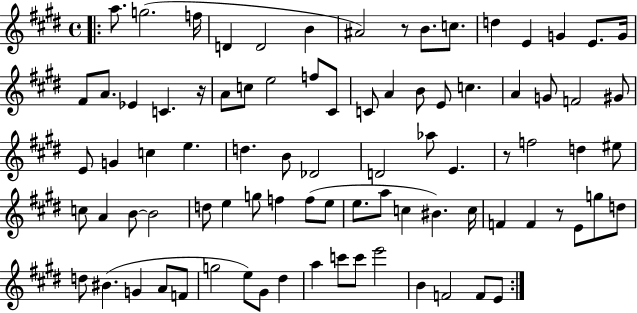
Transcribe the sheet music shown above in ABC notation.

X:1
T:
M:C
L:1/8
K:E
|: a3/2 (=g6 =f/2 | =D2 =D4 B2 | ^A4) z B3/2 =c3/2 | =d2 E2 =G2 E3/2 =G/2 |
F A3/2 _E2 =C3 z/2 | A =c e4 =f ^C | =C A2 B E =c3 | A2 =G =F4 ^G |
E =G2 =c2 e3 | =d3 B _D4 | =D4 _a E3 | z =f4 =d2 ^e |
=c A2 B- B4 | =d e2 =g =f2 (=f e | e3/2 a =c2 ^B3) =c/2 | =F2 =F2 z E =g =d |
=d (^B3 =G2 A =F | =g4 e) ^G d2 | a2 =c' =c' e'4 | B2 =F4 =F E :|